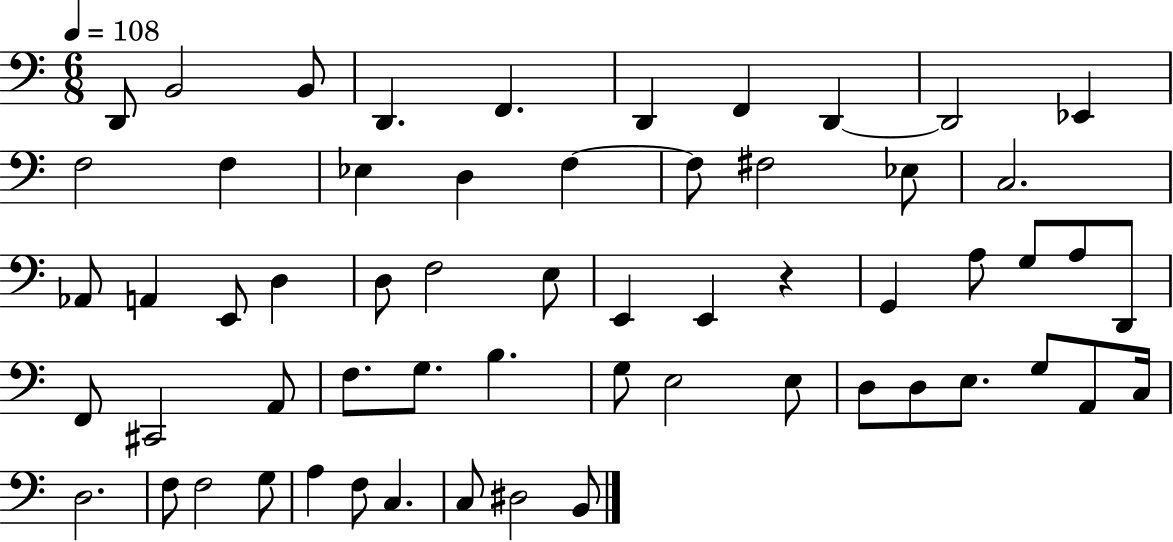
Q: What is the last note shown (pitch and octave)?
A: B2